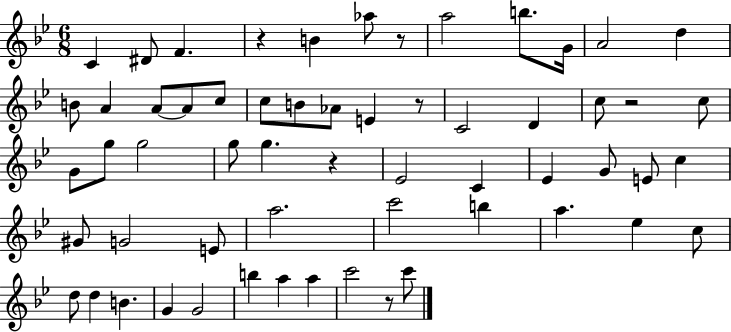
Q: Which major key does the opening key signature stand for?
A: Bb major